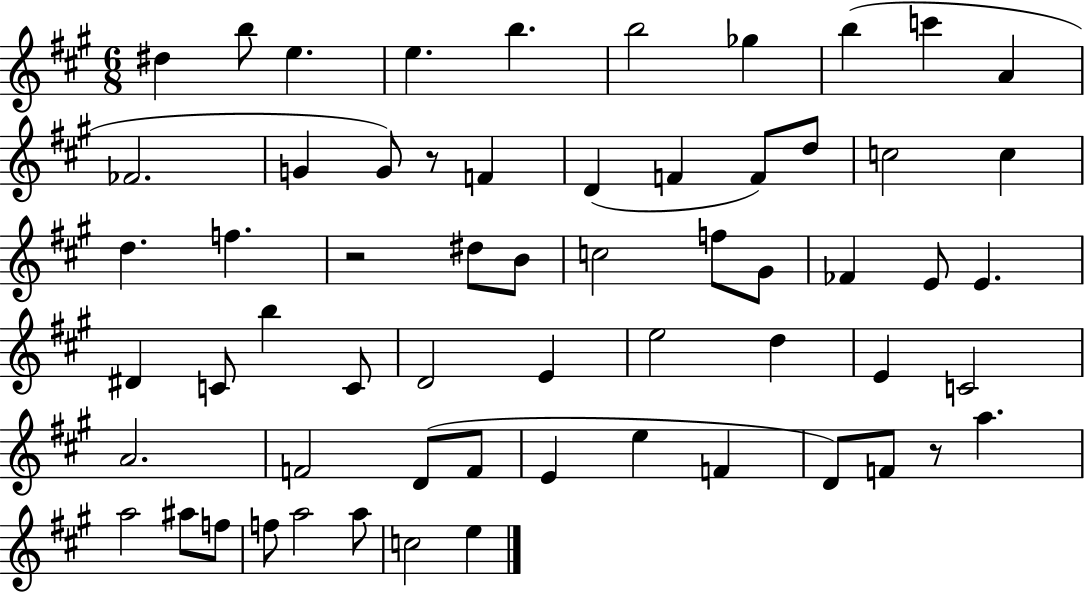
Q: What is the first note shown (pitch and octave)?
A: D#5